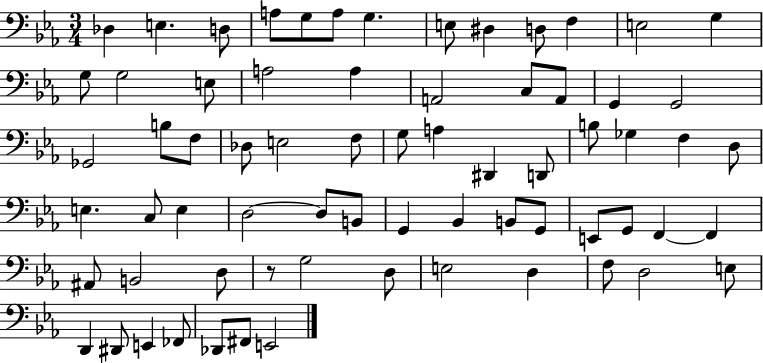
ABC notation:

X:1
T:
M:3/4
L:1/8
K:Eb clef=bass
_D,2 =E,3 =D, | =A, G, =A, G,3 | =E, ^D,2 =D, F,2 | =E,4 G,2 |
G, G,4 =E, | =A,4 =A,2 | =A,,4 C, =A,, | G,,2 G,,4 |
_G,,4 =B, F, | _D, =E,4 F, | G, =A,2 ^D,,2 =D,, | =B, _G,2 F,2 D, |
=E,3 C, =E,2 | D,4- D, =B,, | G,,2 B,,2 =B,, G,, | =E,, G,, F,,2- F,,2 |
^A,, =B,,4 D, | z G,4 D, | =E,4 D,2 | F, D,4 =E, |
D,,2 ^D,, =E,,2 _F,, | _D,, ^F,, =E,,4 |]